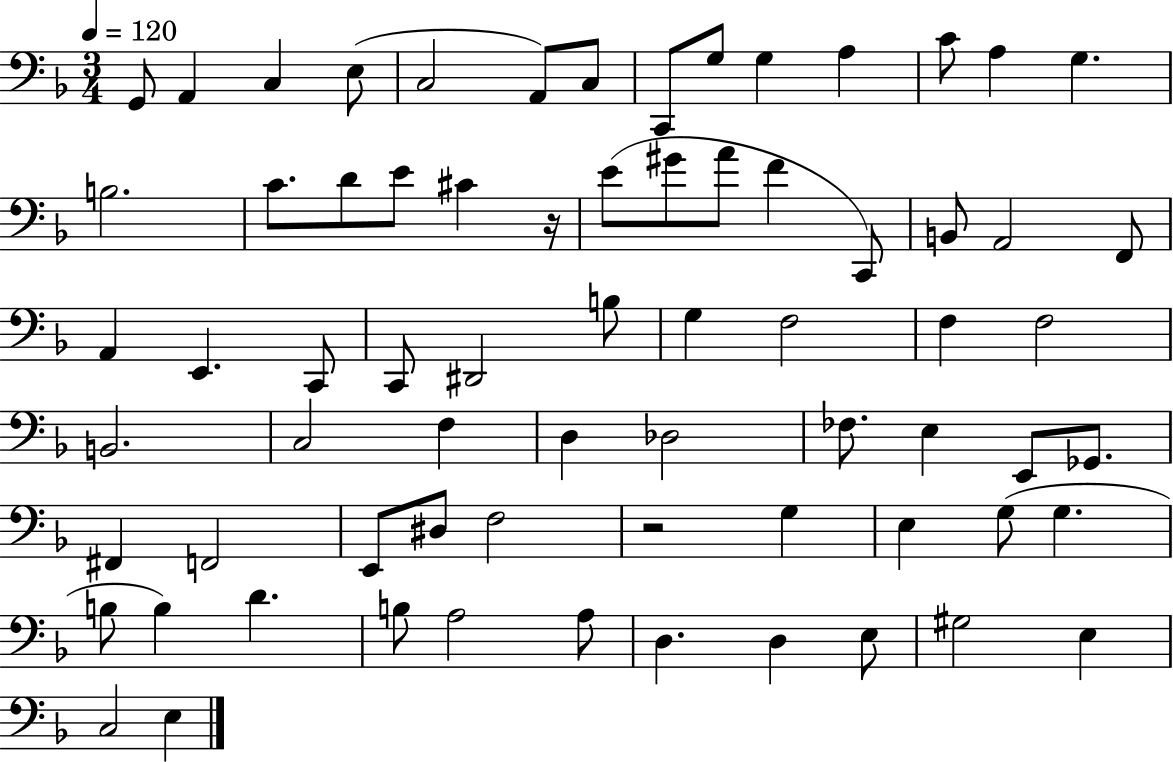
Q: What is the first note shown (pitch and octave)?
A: G2